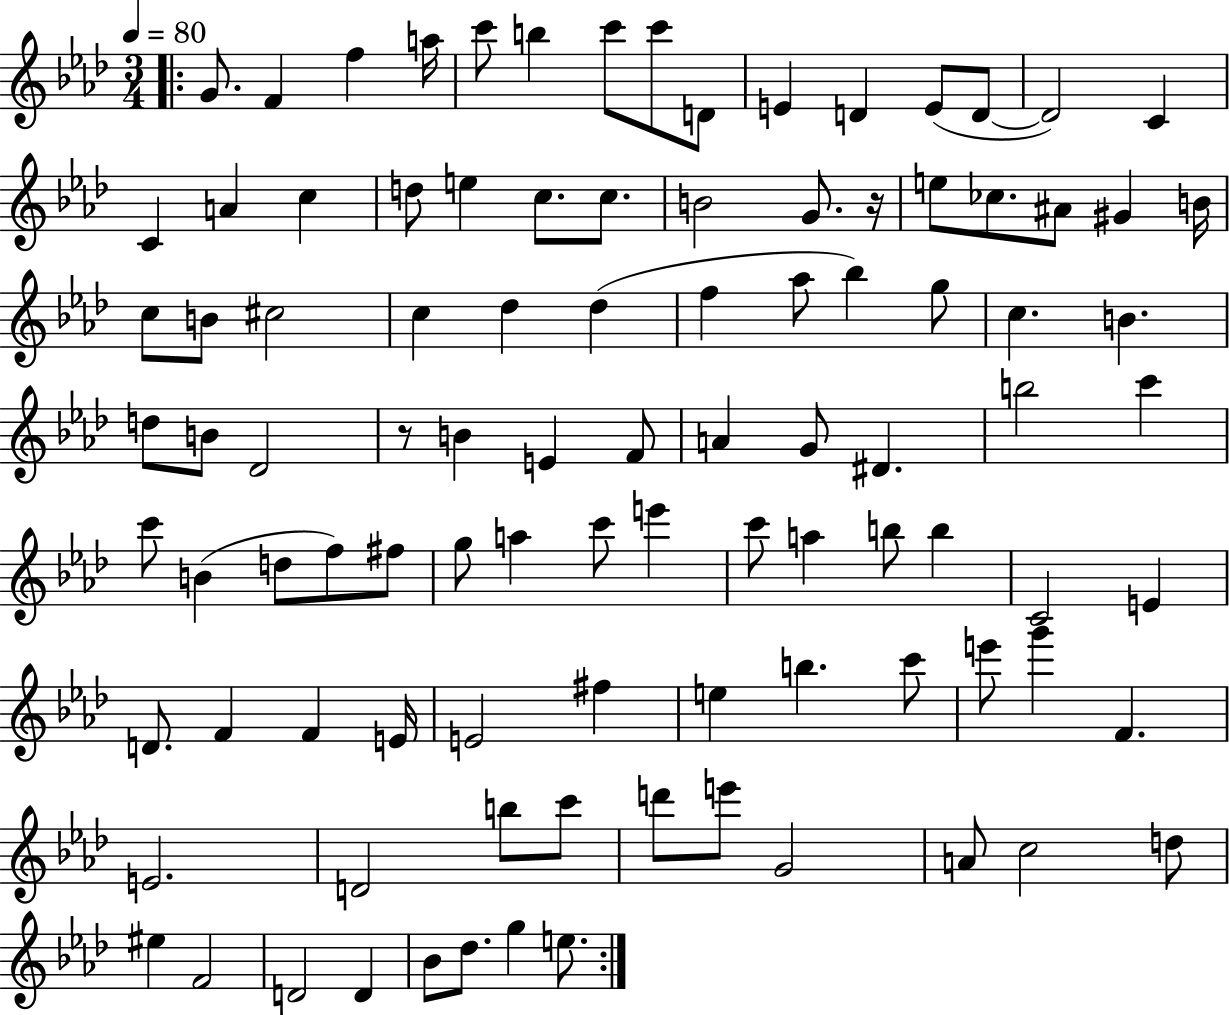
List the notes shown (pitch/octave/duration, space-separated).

G4/e. F4/q F5/q A5/s C6/e B5/q C6/e C6/e D4/e E4/q D4/q E4/e D4/e D4/h C4/q C4/q A4/q C5/q D5/e E5/q C5/e. C5/e. B4/h G4/e. R/s E5/e Cb5/e. A#4/e G#4/q B4/s C5/e B4/e C#5/h C5/q Db5/q Db5/q F5/q Ab5/e Bb5/q G5/e C5/q. B4/q. D5/e B4/e Db4/h R/e B4/q E4/q F4/e A4/q G4/e D#4/q. B5/h C6/q C6/e B4/q D5/e F5/e F#5/e G5/e A5/q C6/e E6/q C6/e A5/q B5/e B5/q C4/h E4/q D4/e. F4/q F4/q E4/s E4/h F#5/q E5/q B5/q. C6/e E6/e G6/q F4/q. E4/h. D4/h B5/e C6/e D6/e E6/e G4/h A4/e C5/h D5/e E#5/q F4/h D4/h D4/q Bb4/e Db5/e. G5/q E5/e.